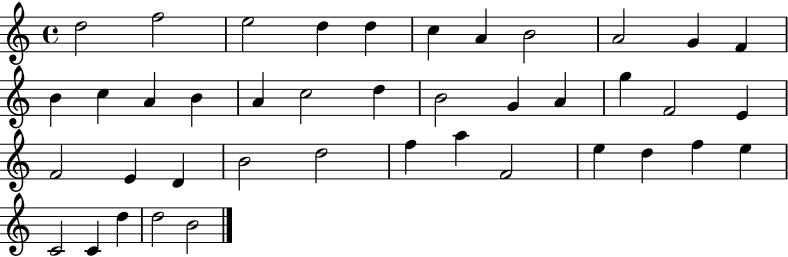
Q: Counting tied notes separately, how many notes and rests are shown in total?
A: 41